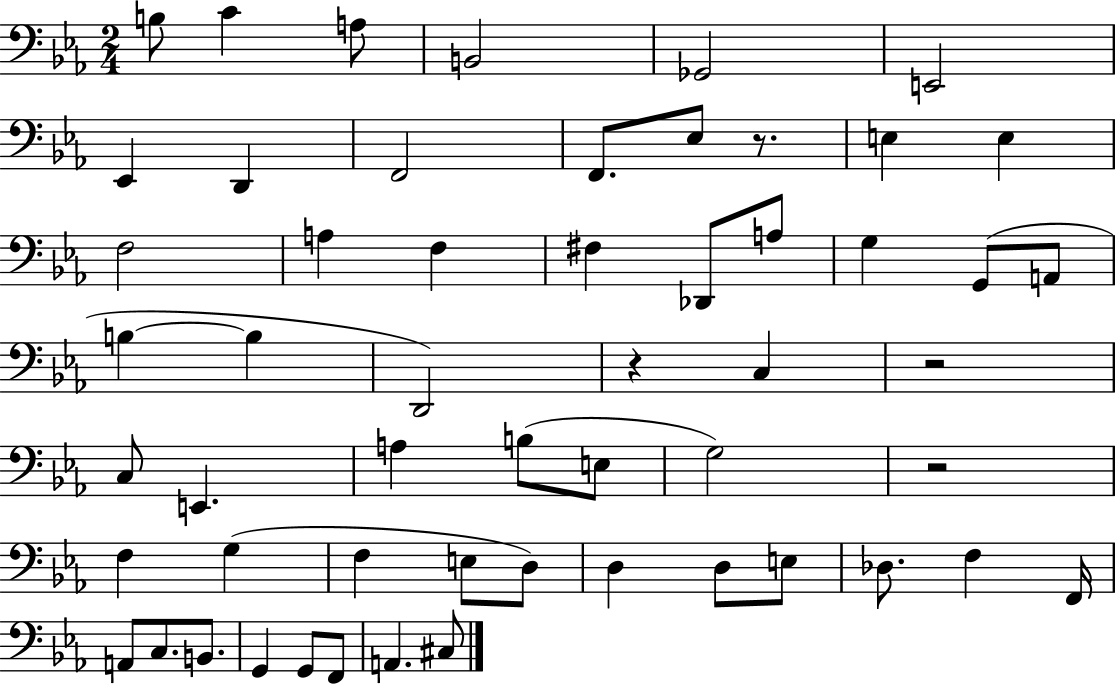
{
  \clef bass
  \numericTimeSignature
  \time 2/4
  \key ees \major
  b8 c'4 a8 | b,2 | ges,2 | e,2 | \break ees,4 d,4 | f,2 | f,8. ees8 r8. | e4 e4 | \break f2 | a4 f4 | fis4 des,8 a8 | g4 g,8( a,8 | \break b4~ b4 | d,2) | r4 c4 | r2 | \break c8 e,4. | a4 b8( e8 | g2) | r2 | \break f4 g4( | f4 e8 d8) | d4 d8 e8 | des8. f4 f,16 | \break a,8 c8. b,8. | g,4 g,8 f,8 | a,4. cis8 | \bar "|."
}